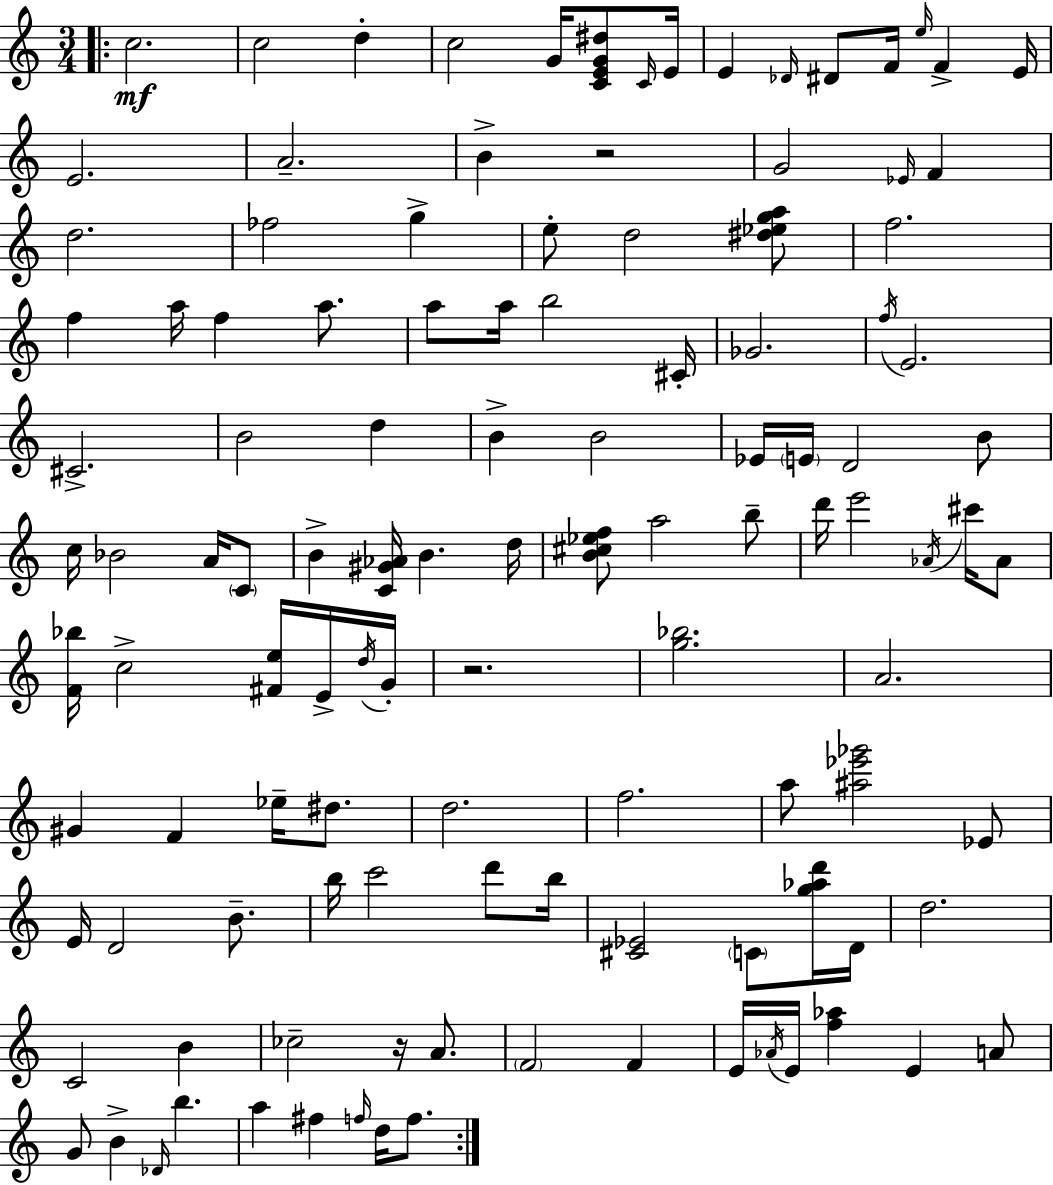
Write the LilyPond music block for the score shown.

{
  \clef treble
  \numericTimeSignature
  \time 3/4
  \key a \minor
  \repeat volta 2 { \bar ".|:" c''2.\mf | c''2 d''4-. | c''2 g'16 <c' e' g' dis''>8 \grace { c'16 } e'16 | e'4 \grace { des'16 } dis'8 f'16 \grace { e''16 } f'4-> e'16 | \break e'2. | a'2.-- | b'4-> r2 | g'2 \grace { ees'16 } f'4 | \break d''2. | fes''2 g''4-> | e''8-. d''2 <dis'' ees'' g'' a''>8 | f''2. | \break f''4 a''16 f''4 a''8. | a''8 a''16 b''2 cis'16-. | ges'2. | \acciaccatura { f''16 } e'2. | \break cis'2.-> | b'2 d''4 | b'4-> b'2 | ees'16 \parenthesize e'16 d'2 b'8 | \break c''16 bes'2 a'16 \parenthesize c'8 | b'4-> <c' gis' aes'>16 b'4. d''16 | <b' cis'' ees'' f''>8 a''2 b''8-- | d'''16 e'''2 \acciaccatura { aes'16 } cis'''16 aes'8 | \break <f' bes''>16 c''2-> <fis' e''>16 e'16-> \acciaccatura { d''16 } g'16-. | r2. | <g'' bes''>2. | a'2. | \break gis'4 f'4 ees''16-- dis''8. | d''2. | f''2. | a''8 <ais'' ees''' ges'''>2 ees'8 | \break e'16 d'2 b'8.-- | b''16 c'''2 d'''8 b''16 | <cis' ees'>2 \parenthesize c'8 <g'' aes'' d'''>16 d'16 | d''2. | \break c'2 b'4 | ces''2-- r16 a'8. | \parenthesize f'2 f'4 | e'16 \acciaccatura { aes'16 } e'16 <f'' aes''>4 e'4 a'8 | \break g'8 b'4-> \grace { des'16 } b''4. | a''4 fis''4 \grace { f''16 } d''16 f''8. | }
}